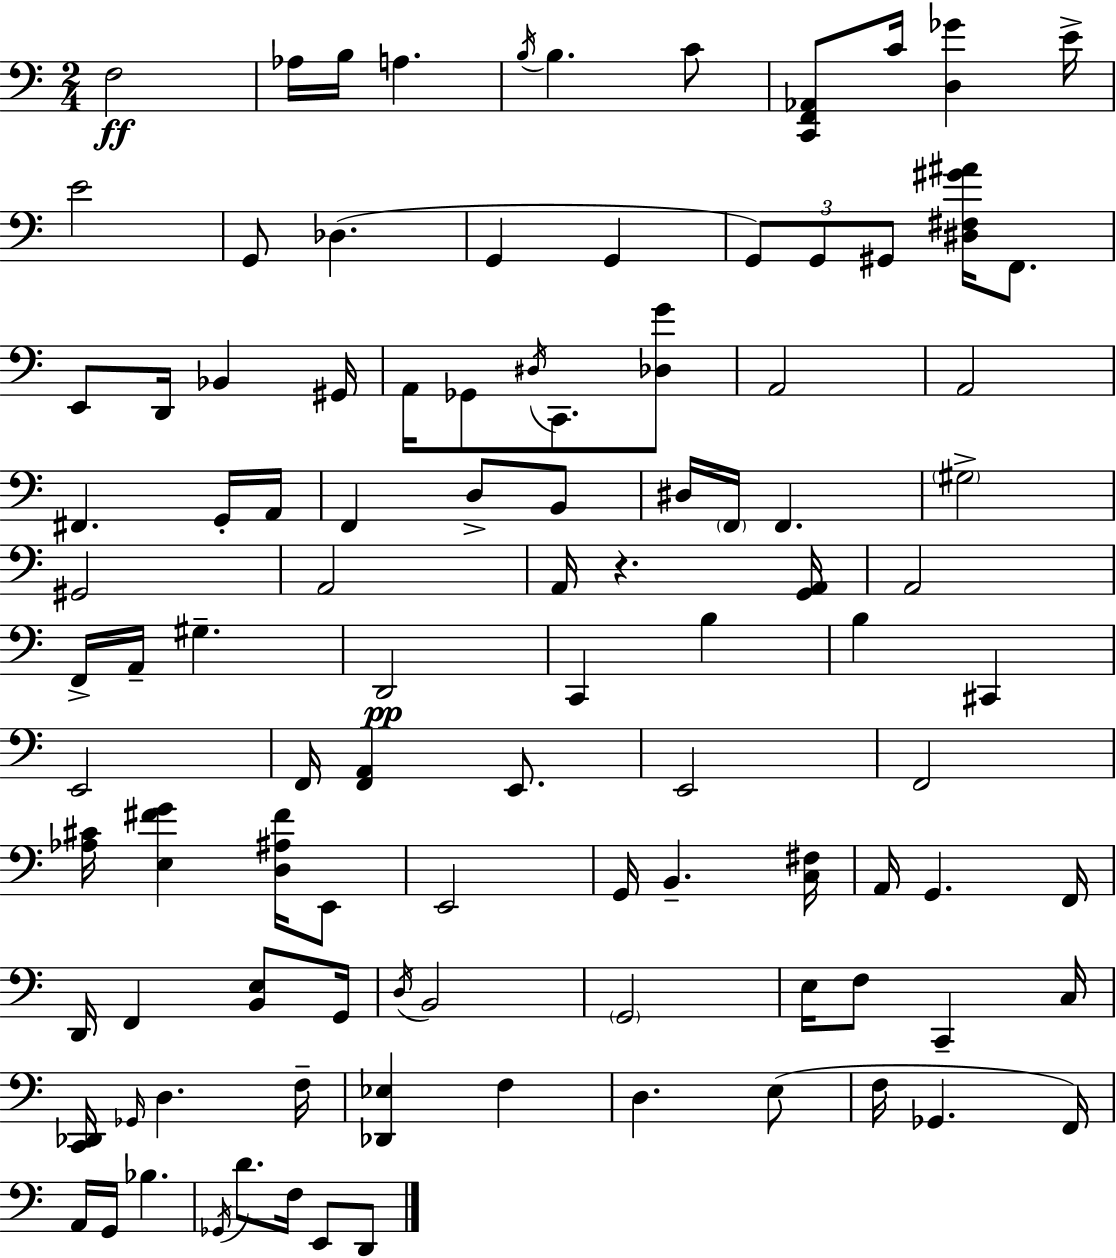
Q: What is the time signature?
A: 2/4